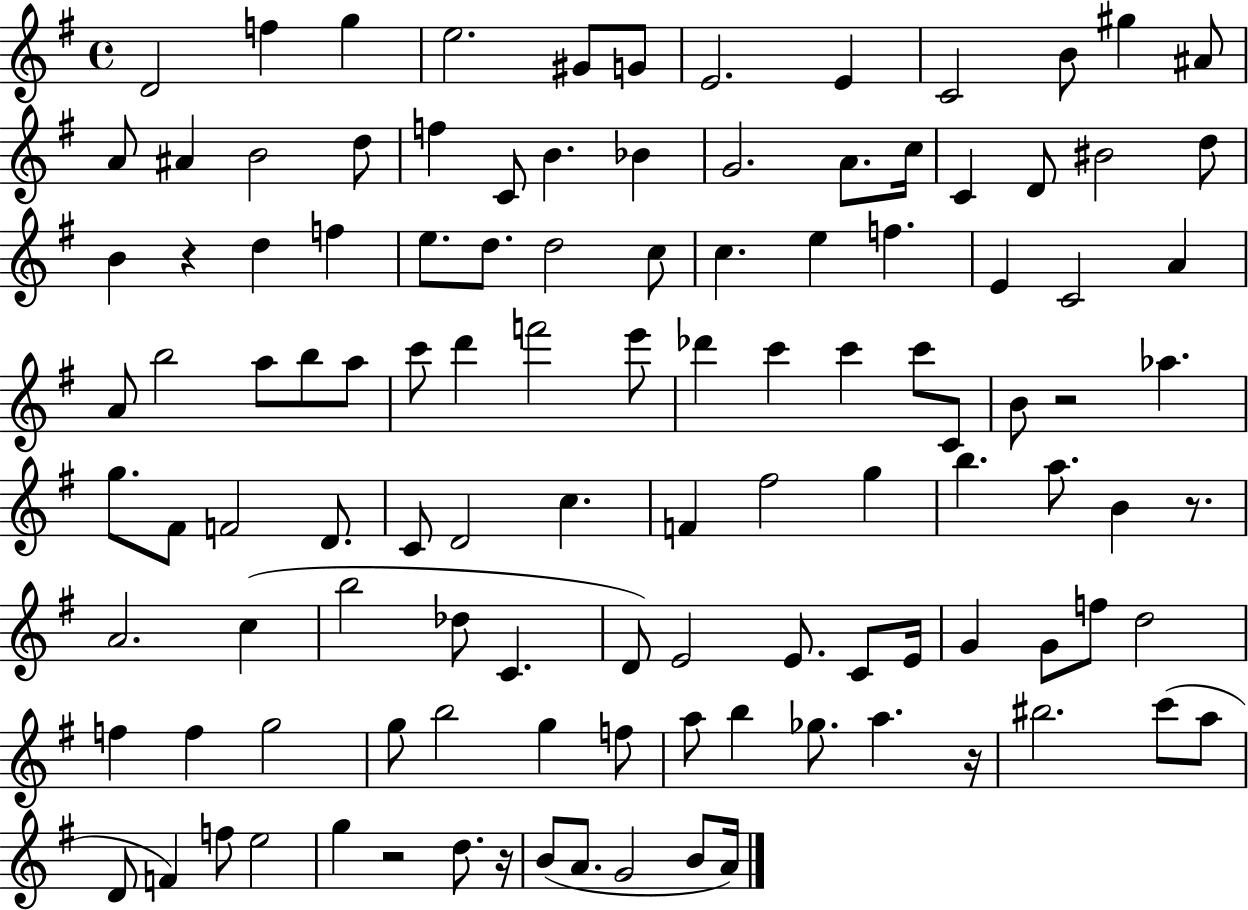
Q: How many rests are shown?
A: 6